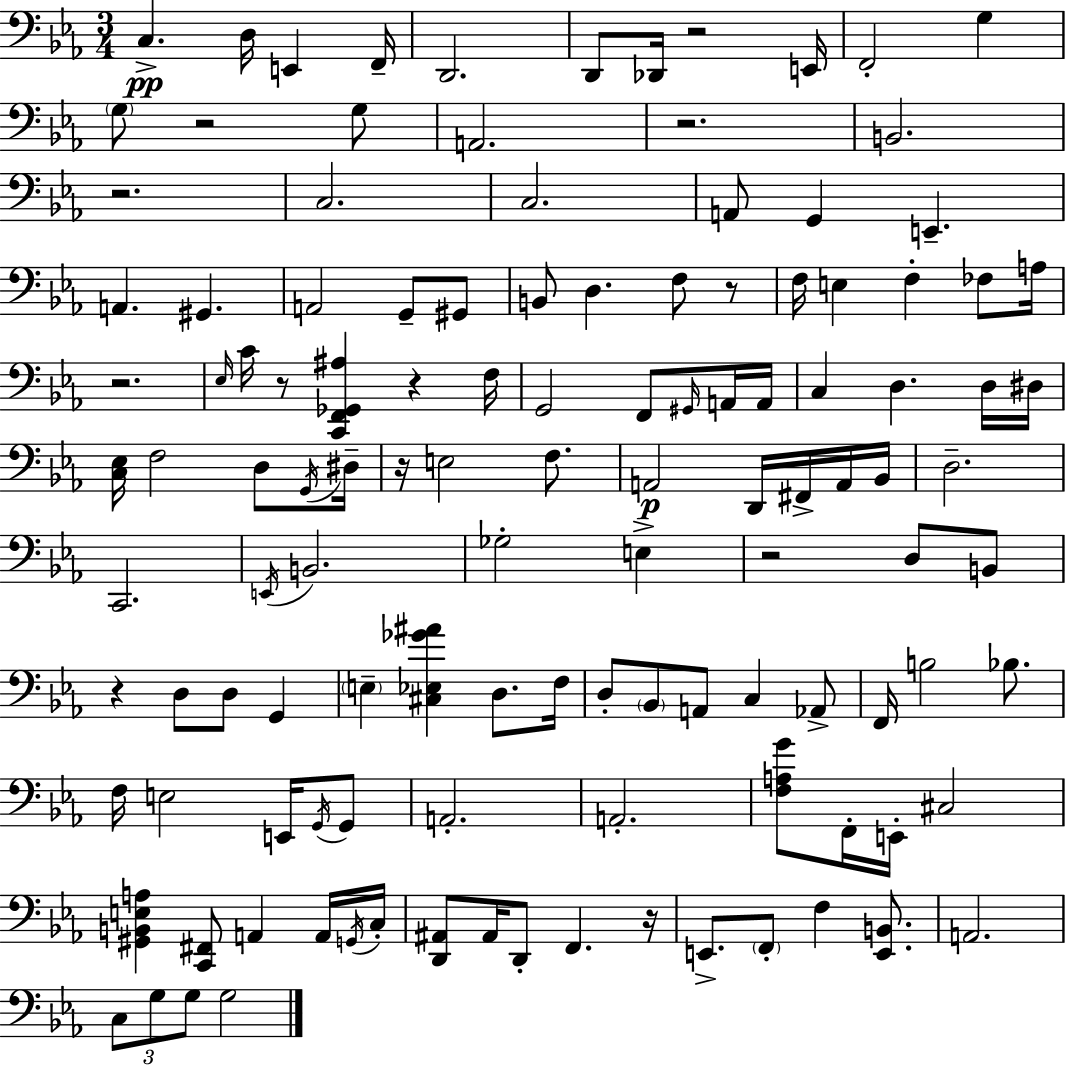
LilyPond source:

{
  \clef bass
  \numericTimeSignature
  \time 3/4
  \key ees \major
  c4.->\pp d16 e,4 f,16-- | d,2. | d,8 des,16 r2 e,16 | f,2-. g4 | \break \parenthesize g8 r2 g8 | a,2. | r2. | b,2. | \break r2. | c2. | c2. | a,8 g,4 e,4.-- | \break a,4. gis,4. | a,2 g,8-- gis,8 | b,8 d4. f8 r8 | f16 e4 f4-. fes8 a16 | \break r2. | \grace { ees16 } c'16 r8 <c, f, ges, ais>4 r4 f16 | g,2 f,8 \grace { gis,16 } a,16 a,16 | c4 d4. d16 dis16 | \break <c ees>16 f2 d8 \acciaccatura { g,16 } dis16-- | r16 e2 f8. | a,2\p d,16 fis,16-> a,16 bes,16 | d2.-- | \break c,2. | \acciaccatura { e,16 } b,2. | ges2-. e4-> | r2 d8 b,8 | \break r4 d8 d8 g,4 | \parenthesize e4-- <cis ees ges' ais'>4 d8. f16 | d8-. \parenthesize bes,8 a,8 c4 aes,8-> | f,16 b2 bes8. | \break f16 e2 e,16 \acciaccatura { g,16 } g,8 | a,2.-. | a,2.-. | <f a g'>8 f,16-. e,16-. cis2 | \break <gis, b, e a>4 <c, fis,>8 a,4 a,16 \acciaccatura { g,16 } c16-. | <d, ais,>8 ais,16 d,8-. f,4. r16 | e,8.-> \parenthesize f,8-. f4 <e, b,>8. | a,2. | \break \tuplet 3/2 { c8 g8 g8 } g2 | \bar "|."
}